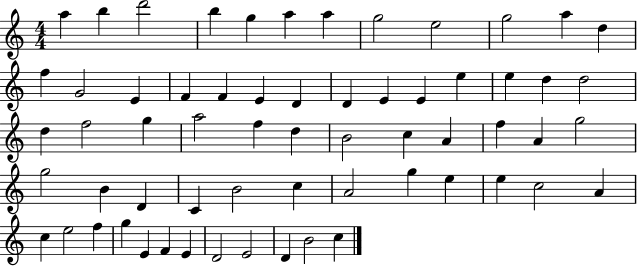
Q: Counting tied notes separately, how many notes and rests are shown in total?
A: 62